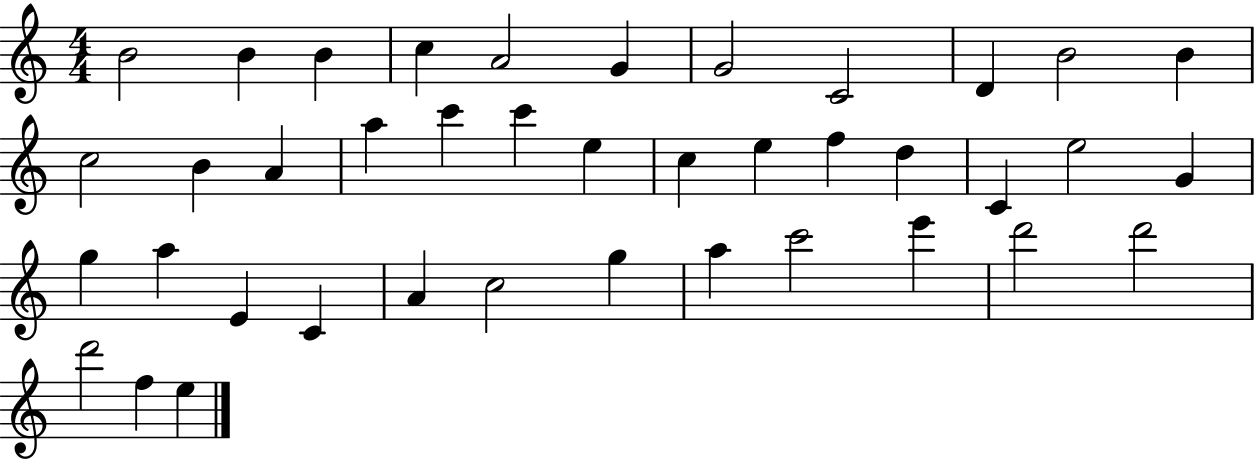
{
  \clef treble
  \numericTimeSignature
  \time 4/4
  \key c \major
  b'2 b'4 b'4 | c''4 a'2 g'4 | g'2 c'2 | d'4 b'2 b'4 | \break c''2 b'4 a'4 | a''4 c'''4 c'''4 e''4 | c''4 e''4 f''4 d''4 | c'4 e''2 g'4 | \break g''4 a''4 e'4 c'4 | a'4 c''2 g''4 | a''4 c'''2 e'''4 | d'''2 d'''2 | \break d'''2 f''4 e''4 | \bar "|."
}